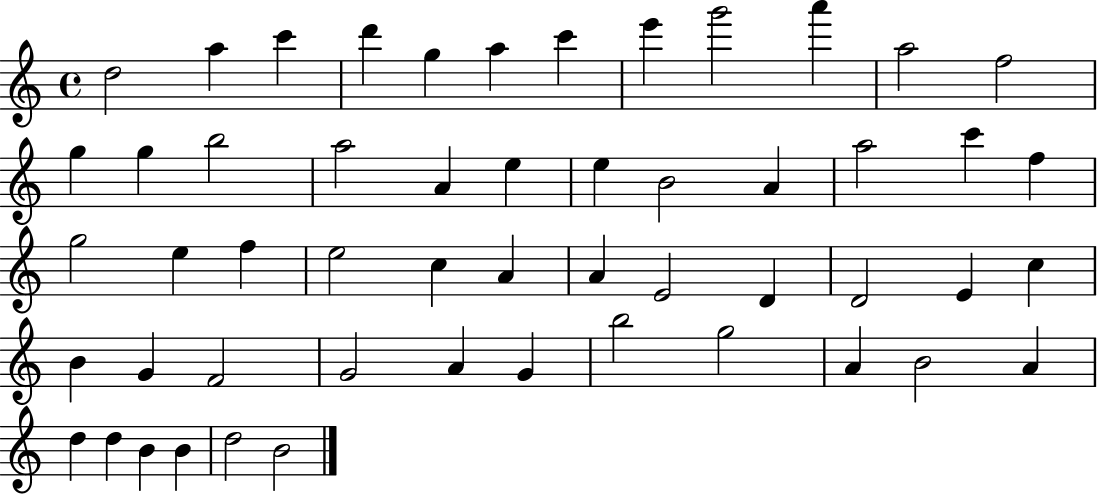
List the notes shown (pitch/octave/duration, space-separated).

D5/h A5/q C6/q D6/q G5/q A5/q C6/q E6/q G6/h A6/q A5/h F5/h G5/q G5/q B5/h A5/h A4/q E5/q E5/q B4/h A4/q A5/h C6/q F5/q G5/h E5/q F5/q E5/h C5/q A4/q A4/q E4/h D4/q D4/h E4/q C5/q B4/q G4/q F4/h G4/h A4/q G4/q B5/h G5/h A4/q B4/h A4/q D5/q D5/q B4/q B4/q D5/h B4/h